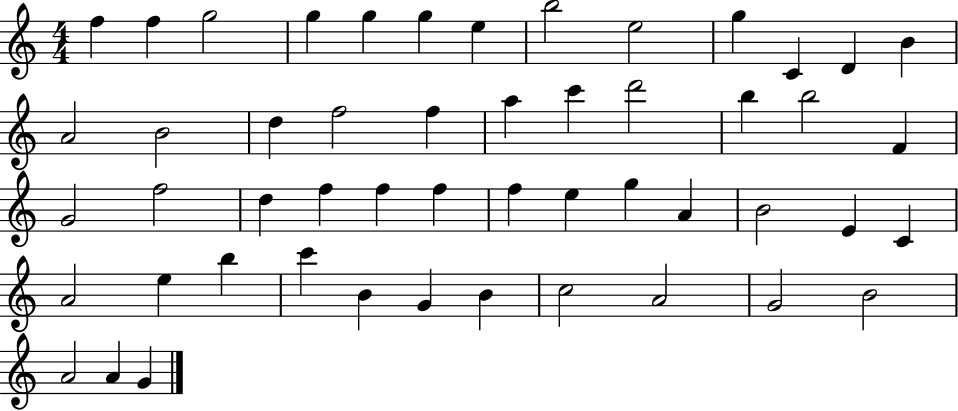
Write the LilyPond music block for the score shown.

{
  \clef treble
  \numericTimeSignature
  \time 4/4
  \key c \major
  f''4 f''4 g''2 | g''4 g''4 g''4 e''4 | b''2 e''2 | g''4 c'4 d'4 b'4 | \break a'2 b'2 | d''4 f''2 f''4 | a''4 c'''4 d'''2 | b''4 b''2 f'4 | \break g'2 f''2 | d''4 f''4 f''4 f''4 | f''4 e''4 g''4 a'4 | b'2 e'4 c'4 | \break a'2 e''4 b''4 | c'''4 b'4 g'4 b'4 | c''2 a'2 | g'2 b'2 | \break a'2 a'4 g'4 | \bar "|."
}